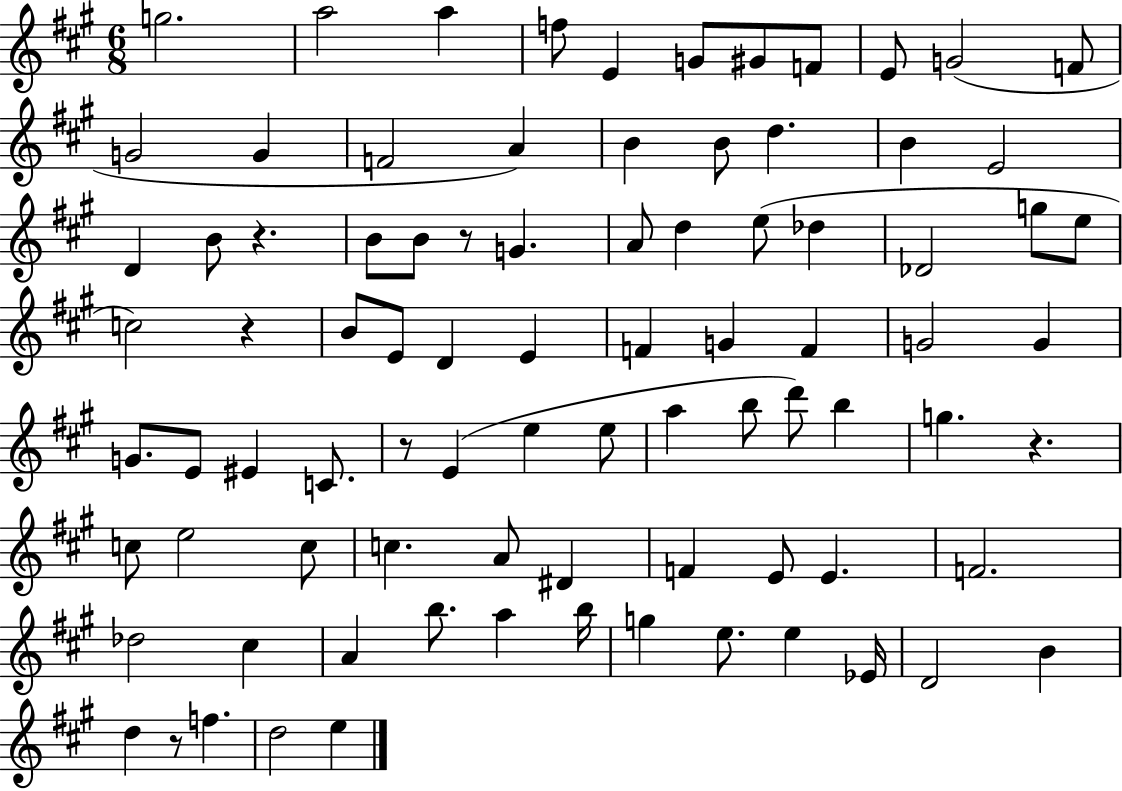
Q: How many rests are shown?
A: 6